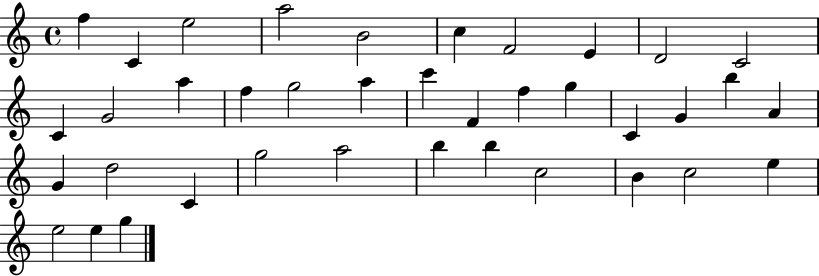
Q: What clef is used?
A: treble